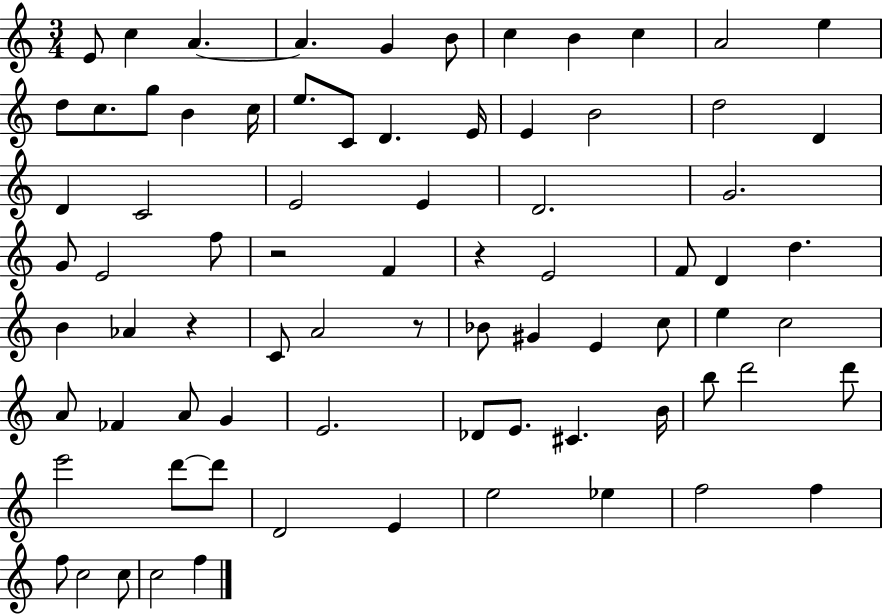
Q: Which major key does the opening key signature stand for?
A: C major